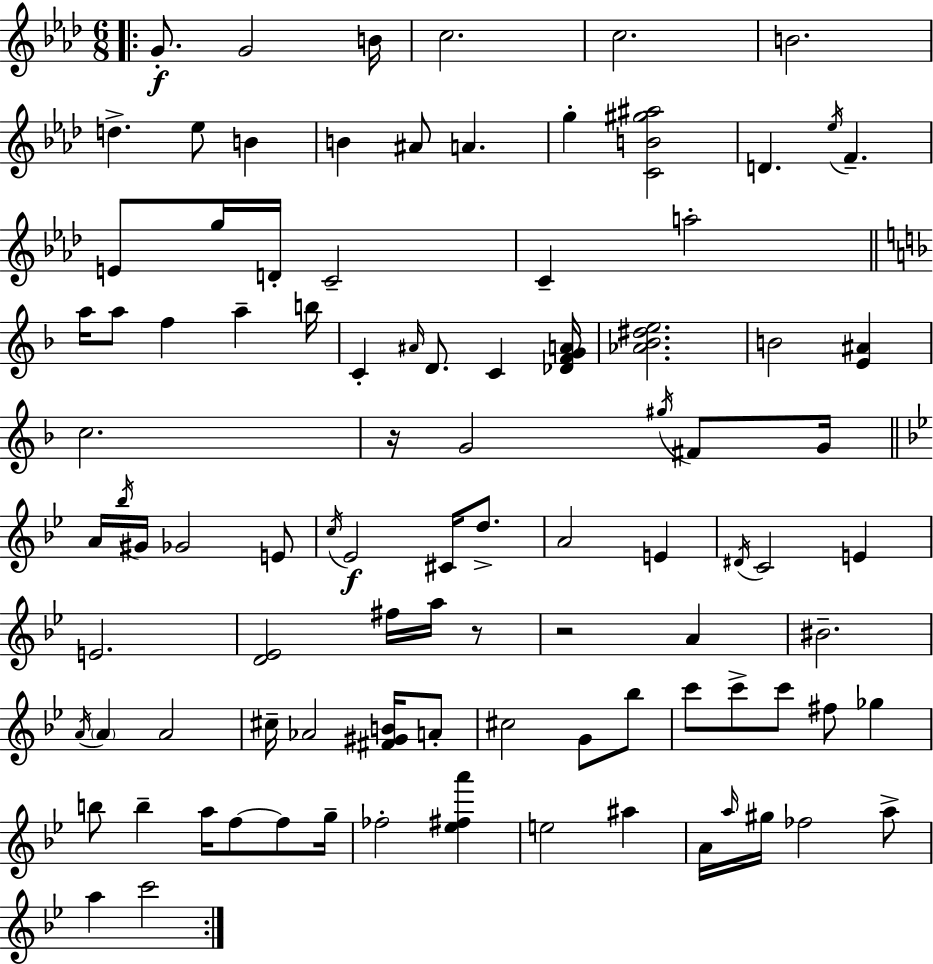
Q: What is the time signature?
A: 6/8